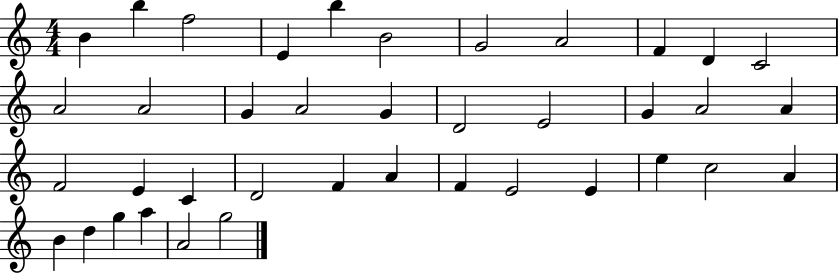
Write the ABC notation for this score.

X:1
T:
M:4/4
L:1/8
K:C
B2 b2 f4 | E2 b2 B4 | G4 A4 | F2 D2 C4 |
A4 A4 | G2 A4 G2 | D4 E4 | G2 A4 A2 |
F4 E2 C2 | D4 F2 A2 | F2 E4 E2 | e2 c4 A2 |
B2 d2 g2 a2 | A4 g4 |]